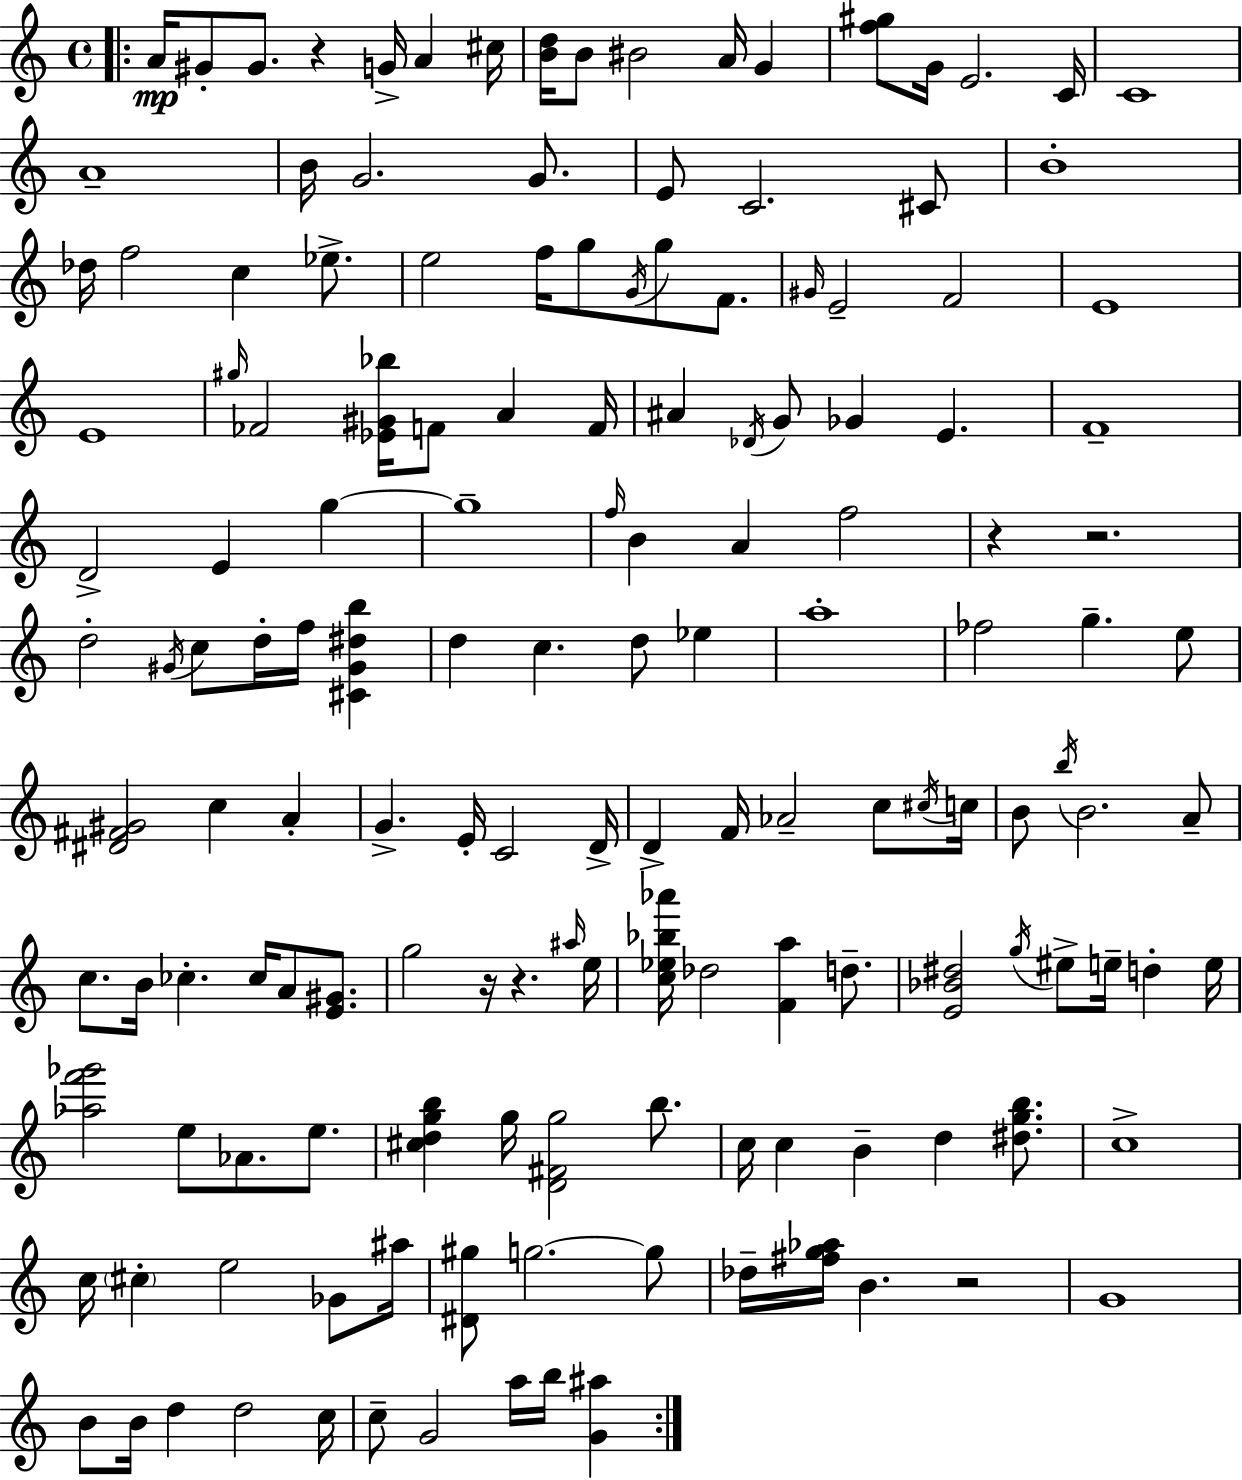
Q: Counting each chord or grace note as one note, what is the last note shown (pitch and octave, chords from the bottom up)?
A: [G4,A#5]